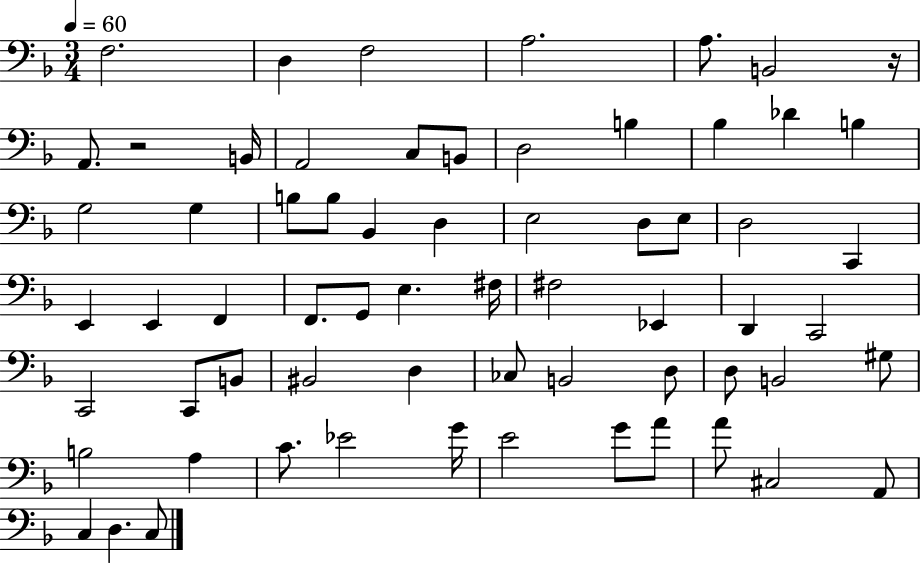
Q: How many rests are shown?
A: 2